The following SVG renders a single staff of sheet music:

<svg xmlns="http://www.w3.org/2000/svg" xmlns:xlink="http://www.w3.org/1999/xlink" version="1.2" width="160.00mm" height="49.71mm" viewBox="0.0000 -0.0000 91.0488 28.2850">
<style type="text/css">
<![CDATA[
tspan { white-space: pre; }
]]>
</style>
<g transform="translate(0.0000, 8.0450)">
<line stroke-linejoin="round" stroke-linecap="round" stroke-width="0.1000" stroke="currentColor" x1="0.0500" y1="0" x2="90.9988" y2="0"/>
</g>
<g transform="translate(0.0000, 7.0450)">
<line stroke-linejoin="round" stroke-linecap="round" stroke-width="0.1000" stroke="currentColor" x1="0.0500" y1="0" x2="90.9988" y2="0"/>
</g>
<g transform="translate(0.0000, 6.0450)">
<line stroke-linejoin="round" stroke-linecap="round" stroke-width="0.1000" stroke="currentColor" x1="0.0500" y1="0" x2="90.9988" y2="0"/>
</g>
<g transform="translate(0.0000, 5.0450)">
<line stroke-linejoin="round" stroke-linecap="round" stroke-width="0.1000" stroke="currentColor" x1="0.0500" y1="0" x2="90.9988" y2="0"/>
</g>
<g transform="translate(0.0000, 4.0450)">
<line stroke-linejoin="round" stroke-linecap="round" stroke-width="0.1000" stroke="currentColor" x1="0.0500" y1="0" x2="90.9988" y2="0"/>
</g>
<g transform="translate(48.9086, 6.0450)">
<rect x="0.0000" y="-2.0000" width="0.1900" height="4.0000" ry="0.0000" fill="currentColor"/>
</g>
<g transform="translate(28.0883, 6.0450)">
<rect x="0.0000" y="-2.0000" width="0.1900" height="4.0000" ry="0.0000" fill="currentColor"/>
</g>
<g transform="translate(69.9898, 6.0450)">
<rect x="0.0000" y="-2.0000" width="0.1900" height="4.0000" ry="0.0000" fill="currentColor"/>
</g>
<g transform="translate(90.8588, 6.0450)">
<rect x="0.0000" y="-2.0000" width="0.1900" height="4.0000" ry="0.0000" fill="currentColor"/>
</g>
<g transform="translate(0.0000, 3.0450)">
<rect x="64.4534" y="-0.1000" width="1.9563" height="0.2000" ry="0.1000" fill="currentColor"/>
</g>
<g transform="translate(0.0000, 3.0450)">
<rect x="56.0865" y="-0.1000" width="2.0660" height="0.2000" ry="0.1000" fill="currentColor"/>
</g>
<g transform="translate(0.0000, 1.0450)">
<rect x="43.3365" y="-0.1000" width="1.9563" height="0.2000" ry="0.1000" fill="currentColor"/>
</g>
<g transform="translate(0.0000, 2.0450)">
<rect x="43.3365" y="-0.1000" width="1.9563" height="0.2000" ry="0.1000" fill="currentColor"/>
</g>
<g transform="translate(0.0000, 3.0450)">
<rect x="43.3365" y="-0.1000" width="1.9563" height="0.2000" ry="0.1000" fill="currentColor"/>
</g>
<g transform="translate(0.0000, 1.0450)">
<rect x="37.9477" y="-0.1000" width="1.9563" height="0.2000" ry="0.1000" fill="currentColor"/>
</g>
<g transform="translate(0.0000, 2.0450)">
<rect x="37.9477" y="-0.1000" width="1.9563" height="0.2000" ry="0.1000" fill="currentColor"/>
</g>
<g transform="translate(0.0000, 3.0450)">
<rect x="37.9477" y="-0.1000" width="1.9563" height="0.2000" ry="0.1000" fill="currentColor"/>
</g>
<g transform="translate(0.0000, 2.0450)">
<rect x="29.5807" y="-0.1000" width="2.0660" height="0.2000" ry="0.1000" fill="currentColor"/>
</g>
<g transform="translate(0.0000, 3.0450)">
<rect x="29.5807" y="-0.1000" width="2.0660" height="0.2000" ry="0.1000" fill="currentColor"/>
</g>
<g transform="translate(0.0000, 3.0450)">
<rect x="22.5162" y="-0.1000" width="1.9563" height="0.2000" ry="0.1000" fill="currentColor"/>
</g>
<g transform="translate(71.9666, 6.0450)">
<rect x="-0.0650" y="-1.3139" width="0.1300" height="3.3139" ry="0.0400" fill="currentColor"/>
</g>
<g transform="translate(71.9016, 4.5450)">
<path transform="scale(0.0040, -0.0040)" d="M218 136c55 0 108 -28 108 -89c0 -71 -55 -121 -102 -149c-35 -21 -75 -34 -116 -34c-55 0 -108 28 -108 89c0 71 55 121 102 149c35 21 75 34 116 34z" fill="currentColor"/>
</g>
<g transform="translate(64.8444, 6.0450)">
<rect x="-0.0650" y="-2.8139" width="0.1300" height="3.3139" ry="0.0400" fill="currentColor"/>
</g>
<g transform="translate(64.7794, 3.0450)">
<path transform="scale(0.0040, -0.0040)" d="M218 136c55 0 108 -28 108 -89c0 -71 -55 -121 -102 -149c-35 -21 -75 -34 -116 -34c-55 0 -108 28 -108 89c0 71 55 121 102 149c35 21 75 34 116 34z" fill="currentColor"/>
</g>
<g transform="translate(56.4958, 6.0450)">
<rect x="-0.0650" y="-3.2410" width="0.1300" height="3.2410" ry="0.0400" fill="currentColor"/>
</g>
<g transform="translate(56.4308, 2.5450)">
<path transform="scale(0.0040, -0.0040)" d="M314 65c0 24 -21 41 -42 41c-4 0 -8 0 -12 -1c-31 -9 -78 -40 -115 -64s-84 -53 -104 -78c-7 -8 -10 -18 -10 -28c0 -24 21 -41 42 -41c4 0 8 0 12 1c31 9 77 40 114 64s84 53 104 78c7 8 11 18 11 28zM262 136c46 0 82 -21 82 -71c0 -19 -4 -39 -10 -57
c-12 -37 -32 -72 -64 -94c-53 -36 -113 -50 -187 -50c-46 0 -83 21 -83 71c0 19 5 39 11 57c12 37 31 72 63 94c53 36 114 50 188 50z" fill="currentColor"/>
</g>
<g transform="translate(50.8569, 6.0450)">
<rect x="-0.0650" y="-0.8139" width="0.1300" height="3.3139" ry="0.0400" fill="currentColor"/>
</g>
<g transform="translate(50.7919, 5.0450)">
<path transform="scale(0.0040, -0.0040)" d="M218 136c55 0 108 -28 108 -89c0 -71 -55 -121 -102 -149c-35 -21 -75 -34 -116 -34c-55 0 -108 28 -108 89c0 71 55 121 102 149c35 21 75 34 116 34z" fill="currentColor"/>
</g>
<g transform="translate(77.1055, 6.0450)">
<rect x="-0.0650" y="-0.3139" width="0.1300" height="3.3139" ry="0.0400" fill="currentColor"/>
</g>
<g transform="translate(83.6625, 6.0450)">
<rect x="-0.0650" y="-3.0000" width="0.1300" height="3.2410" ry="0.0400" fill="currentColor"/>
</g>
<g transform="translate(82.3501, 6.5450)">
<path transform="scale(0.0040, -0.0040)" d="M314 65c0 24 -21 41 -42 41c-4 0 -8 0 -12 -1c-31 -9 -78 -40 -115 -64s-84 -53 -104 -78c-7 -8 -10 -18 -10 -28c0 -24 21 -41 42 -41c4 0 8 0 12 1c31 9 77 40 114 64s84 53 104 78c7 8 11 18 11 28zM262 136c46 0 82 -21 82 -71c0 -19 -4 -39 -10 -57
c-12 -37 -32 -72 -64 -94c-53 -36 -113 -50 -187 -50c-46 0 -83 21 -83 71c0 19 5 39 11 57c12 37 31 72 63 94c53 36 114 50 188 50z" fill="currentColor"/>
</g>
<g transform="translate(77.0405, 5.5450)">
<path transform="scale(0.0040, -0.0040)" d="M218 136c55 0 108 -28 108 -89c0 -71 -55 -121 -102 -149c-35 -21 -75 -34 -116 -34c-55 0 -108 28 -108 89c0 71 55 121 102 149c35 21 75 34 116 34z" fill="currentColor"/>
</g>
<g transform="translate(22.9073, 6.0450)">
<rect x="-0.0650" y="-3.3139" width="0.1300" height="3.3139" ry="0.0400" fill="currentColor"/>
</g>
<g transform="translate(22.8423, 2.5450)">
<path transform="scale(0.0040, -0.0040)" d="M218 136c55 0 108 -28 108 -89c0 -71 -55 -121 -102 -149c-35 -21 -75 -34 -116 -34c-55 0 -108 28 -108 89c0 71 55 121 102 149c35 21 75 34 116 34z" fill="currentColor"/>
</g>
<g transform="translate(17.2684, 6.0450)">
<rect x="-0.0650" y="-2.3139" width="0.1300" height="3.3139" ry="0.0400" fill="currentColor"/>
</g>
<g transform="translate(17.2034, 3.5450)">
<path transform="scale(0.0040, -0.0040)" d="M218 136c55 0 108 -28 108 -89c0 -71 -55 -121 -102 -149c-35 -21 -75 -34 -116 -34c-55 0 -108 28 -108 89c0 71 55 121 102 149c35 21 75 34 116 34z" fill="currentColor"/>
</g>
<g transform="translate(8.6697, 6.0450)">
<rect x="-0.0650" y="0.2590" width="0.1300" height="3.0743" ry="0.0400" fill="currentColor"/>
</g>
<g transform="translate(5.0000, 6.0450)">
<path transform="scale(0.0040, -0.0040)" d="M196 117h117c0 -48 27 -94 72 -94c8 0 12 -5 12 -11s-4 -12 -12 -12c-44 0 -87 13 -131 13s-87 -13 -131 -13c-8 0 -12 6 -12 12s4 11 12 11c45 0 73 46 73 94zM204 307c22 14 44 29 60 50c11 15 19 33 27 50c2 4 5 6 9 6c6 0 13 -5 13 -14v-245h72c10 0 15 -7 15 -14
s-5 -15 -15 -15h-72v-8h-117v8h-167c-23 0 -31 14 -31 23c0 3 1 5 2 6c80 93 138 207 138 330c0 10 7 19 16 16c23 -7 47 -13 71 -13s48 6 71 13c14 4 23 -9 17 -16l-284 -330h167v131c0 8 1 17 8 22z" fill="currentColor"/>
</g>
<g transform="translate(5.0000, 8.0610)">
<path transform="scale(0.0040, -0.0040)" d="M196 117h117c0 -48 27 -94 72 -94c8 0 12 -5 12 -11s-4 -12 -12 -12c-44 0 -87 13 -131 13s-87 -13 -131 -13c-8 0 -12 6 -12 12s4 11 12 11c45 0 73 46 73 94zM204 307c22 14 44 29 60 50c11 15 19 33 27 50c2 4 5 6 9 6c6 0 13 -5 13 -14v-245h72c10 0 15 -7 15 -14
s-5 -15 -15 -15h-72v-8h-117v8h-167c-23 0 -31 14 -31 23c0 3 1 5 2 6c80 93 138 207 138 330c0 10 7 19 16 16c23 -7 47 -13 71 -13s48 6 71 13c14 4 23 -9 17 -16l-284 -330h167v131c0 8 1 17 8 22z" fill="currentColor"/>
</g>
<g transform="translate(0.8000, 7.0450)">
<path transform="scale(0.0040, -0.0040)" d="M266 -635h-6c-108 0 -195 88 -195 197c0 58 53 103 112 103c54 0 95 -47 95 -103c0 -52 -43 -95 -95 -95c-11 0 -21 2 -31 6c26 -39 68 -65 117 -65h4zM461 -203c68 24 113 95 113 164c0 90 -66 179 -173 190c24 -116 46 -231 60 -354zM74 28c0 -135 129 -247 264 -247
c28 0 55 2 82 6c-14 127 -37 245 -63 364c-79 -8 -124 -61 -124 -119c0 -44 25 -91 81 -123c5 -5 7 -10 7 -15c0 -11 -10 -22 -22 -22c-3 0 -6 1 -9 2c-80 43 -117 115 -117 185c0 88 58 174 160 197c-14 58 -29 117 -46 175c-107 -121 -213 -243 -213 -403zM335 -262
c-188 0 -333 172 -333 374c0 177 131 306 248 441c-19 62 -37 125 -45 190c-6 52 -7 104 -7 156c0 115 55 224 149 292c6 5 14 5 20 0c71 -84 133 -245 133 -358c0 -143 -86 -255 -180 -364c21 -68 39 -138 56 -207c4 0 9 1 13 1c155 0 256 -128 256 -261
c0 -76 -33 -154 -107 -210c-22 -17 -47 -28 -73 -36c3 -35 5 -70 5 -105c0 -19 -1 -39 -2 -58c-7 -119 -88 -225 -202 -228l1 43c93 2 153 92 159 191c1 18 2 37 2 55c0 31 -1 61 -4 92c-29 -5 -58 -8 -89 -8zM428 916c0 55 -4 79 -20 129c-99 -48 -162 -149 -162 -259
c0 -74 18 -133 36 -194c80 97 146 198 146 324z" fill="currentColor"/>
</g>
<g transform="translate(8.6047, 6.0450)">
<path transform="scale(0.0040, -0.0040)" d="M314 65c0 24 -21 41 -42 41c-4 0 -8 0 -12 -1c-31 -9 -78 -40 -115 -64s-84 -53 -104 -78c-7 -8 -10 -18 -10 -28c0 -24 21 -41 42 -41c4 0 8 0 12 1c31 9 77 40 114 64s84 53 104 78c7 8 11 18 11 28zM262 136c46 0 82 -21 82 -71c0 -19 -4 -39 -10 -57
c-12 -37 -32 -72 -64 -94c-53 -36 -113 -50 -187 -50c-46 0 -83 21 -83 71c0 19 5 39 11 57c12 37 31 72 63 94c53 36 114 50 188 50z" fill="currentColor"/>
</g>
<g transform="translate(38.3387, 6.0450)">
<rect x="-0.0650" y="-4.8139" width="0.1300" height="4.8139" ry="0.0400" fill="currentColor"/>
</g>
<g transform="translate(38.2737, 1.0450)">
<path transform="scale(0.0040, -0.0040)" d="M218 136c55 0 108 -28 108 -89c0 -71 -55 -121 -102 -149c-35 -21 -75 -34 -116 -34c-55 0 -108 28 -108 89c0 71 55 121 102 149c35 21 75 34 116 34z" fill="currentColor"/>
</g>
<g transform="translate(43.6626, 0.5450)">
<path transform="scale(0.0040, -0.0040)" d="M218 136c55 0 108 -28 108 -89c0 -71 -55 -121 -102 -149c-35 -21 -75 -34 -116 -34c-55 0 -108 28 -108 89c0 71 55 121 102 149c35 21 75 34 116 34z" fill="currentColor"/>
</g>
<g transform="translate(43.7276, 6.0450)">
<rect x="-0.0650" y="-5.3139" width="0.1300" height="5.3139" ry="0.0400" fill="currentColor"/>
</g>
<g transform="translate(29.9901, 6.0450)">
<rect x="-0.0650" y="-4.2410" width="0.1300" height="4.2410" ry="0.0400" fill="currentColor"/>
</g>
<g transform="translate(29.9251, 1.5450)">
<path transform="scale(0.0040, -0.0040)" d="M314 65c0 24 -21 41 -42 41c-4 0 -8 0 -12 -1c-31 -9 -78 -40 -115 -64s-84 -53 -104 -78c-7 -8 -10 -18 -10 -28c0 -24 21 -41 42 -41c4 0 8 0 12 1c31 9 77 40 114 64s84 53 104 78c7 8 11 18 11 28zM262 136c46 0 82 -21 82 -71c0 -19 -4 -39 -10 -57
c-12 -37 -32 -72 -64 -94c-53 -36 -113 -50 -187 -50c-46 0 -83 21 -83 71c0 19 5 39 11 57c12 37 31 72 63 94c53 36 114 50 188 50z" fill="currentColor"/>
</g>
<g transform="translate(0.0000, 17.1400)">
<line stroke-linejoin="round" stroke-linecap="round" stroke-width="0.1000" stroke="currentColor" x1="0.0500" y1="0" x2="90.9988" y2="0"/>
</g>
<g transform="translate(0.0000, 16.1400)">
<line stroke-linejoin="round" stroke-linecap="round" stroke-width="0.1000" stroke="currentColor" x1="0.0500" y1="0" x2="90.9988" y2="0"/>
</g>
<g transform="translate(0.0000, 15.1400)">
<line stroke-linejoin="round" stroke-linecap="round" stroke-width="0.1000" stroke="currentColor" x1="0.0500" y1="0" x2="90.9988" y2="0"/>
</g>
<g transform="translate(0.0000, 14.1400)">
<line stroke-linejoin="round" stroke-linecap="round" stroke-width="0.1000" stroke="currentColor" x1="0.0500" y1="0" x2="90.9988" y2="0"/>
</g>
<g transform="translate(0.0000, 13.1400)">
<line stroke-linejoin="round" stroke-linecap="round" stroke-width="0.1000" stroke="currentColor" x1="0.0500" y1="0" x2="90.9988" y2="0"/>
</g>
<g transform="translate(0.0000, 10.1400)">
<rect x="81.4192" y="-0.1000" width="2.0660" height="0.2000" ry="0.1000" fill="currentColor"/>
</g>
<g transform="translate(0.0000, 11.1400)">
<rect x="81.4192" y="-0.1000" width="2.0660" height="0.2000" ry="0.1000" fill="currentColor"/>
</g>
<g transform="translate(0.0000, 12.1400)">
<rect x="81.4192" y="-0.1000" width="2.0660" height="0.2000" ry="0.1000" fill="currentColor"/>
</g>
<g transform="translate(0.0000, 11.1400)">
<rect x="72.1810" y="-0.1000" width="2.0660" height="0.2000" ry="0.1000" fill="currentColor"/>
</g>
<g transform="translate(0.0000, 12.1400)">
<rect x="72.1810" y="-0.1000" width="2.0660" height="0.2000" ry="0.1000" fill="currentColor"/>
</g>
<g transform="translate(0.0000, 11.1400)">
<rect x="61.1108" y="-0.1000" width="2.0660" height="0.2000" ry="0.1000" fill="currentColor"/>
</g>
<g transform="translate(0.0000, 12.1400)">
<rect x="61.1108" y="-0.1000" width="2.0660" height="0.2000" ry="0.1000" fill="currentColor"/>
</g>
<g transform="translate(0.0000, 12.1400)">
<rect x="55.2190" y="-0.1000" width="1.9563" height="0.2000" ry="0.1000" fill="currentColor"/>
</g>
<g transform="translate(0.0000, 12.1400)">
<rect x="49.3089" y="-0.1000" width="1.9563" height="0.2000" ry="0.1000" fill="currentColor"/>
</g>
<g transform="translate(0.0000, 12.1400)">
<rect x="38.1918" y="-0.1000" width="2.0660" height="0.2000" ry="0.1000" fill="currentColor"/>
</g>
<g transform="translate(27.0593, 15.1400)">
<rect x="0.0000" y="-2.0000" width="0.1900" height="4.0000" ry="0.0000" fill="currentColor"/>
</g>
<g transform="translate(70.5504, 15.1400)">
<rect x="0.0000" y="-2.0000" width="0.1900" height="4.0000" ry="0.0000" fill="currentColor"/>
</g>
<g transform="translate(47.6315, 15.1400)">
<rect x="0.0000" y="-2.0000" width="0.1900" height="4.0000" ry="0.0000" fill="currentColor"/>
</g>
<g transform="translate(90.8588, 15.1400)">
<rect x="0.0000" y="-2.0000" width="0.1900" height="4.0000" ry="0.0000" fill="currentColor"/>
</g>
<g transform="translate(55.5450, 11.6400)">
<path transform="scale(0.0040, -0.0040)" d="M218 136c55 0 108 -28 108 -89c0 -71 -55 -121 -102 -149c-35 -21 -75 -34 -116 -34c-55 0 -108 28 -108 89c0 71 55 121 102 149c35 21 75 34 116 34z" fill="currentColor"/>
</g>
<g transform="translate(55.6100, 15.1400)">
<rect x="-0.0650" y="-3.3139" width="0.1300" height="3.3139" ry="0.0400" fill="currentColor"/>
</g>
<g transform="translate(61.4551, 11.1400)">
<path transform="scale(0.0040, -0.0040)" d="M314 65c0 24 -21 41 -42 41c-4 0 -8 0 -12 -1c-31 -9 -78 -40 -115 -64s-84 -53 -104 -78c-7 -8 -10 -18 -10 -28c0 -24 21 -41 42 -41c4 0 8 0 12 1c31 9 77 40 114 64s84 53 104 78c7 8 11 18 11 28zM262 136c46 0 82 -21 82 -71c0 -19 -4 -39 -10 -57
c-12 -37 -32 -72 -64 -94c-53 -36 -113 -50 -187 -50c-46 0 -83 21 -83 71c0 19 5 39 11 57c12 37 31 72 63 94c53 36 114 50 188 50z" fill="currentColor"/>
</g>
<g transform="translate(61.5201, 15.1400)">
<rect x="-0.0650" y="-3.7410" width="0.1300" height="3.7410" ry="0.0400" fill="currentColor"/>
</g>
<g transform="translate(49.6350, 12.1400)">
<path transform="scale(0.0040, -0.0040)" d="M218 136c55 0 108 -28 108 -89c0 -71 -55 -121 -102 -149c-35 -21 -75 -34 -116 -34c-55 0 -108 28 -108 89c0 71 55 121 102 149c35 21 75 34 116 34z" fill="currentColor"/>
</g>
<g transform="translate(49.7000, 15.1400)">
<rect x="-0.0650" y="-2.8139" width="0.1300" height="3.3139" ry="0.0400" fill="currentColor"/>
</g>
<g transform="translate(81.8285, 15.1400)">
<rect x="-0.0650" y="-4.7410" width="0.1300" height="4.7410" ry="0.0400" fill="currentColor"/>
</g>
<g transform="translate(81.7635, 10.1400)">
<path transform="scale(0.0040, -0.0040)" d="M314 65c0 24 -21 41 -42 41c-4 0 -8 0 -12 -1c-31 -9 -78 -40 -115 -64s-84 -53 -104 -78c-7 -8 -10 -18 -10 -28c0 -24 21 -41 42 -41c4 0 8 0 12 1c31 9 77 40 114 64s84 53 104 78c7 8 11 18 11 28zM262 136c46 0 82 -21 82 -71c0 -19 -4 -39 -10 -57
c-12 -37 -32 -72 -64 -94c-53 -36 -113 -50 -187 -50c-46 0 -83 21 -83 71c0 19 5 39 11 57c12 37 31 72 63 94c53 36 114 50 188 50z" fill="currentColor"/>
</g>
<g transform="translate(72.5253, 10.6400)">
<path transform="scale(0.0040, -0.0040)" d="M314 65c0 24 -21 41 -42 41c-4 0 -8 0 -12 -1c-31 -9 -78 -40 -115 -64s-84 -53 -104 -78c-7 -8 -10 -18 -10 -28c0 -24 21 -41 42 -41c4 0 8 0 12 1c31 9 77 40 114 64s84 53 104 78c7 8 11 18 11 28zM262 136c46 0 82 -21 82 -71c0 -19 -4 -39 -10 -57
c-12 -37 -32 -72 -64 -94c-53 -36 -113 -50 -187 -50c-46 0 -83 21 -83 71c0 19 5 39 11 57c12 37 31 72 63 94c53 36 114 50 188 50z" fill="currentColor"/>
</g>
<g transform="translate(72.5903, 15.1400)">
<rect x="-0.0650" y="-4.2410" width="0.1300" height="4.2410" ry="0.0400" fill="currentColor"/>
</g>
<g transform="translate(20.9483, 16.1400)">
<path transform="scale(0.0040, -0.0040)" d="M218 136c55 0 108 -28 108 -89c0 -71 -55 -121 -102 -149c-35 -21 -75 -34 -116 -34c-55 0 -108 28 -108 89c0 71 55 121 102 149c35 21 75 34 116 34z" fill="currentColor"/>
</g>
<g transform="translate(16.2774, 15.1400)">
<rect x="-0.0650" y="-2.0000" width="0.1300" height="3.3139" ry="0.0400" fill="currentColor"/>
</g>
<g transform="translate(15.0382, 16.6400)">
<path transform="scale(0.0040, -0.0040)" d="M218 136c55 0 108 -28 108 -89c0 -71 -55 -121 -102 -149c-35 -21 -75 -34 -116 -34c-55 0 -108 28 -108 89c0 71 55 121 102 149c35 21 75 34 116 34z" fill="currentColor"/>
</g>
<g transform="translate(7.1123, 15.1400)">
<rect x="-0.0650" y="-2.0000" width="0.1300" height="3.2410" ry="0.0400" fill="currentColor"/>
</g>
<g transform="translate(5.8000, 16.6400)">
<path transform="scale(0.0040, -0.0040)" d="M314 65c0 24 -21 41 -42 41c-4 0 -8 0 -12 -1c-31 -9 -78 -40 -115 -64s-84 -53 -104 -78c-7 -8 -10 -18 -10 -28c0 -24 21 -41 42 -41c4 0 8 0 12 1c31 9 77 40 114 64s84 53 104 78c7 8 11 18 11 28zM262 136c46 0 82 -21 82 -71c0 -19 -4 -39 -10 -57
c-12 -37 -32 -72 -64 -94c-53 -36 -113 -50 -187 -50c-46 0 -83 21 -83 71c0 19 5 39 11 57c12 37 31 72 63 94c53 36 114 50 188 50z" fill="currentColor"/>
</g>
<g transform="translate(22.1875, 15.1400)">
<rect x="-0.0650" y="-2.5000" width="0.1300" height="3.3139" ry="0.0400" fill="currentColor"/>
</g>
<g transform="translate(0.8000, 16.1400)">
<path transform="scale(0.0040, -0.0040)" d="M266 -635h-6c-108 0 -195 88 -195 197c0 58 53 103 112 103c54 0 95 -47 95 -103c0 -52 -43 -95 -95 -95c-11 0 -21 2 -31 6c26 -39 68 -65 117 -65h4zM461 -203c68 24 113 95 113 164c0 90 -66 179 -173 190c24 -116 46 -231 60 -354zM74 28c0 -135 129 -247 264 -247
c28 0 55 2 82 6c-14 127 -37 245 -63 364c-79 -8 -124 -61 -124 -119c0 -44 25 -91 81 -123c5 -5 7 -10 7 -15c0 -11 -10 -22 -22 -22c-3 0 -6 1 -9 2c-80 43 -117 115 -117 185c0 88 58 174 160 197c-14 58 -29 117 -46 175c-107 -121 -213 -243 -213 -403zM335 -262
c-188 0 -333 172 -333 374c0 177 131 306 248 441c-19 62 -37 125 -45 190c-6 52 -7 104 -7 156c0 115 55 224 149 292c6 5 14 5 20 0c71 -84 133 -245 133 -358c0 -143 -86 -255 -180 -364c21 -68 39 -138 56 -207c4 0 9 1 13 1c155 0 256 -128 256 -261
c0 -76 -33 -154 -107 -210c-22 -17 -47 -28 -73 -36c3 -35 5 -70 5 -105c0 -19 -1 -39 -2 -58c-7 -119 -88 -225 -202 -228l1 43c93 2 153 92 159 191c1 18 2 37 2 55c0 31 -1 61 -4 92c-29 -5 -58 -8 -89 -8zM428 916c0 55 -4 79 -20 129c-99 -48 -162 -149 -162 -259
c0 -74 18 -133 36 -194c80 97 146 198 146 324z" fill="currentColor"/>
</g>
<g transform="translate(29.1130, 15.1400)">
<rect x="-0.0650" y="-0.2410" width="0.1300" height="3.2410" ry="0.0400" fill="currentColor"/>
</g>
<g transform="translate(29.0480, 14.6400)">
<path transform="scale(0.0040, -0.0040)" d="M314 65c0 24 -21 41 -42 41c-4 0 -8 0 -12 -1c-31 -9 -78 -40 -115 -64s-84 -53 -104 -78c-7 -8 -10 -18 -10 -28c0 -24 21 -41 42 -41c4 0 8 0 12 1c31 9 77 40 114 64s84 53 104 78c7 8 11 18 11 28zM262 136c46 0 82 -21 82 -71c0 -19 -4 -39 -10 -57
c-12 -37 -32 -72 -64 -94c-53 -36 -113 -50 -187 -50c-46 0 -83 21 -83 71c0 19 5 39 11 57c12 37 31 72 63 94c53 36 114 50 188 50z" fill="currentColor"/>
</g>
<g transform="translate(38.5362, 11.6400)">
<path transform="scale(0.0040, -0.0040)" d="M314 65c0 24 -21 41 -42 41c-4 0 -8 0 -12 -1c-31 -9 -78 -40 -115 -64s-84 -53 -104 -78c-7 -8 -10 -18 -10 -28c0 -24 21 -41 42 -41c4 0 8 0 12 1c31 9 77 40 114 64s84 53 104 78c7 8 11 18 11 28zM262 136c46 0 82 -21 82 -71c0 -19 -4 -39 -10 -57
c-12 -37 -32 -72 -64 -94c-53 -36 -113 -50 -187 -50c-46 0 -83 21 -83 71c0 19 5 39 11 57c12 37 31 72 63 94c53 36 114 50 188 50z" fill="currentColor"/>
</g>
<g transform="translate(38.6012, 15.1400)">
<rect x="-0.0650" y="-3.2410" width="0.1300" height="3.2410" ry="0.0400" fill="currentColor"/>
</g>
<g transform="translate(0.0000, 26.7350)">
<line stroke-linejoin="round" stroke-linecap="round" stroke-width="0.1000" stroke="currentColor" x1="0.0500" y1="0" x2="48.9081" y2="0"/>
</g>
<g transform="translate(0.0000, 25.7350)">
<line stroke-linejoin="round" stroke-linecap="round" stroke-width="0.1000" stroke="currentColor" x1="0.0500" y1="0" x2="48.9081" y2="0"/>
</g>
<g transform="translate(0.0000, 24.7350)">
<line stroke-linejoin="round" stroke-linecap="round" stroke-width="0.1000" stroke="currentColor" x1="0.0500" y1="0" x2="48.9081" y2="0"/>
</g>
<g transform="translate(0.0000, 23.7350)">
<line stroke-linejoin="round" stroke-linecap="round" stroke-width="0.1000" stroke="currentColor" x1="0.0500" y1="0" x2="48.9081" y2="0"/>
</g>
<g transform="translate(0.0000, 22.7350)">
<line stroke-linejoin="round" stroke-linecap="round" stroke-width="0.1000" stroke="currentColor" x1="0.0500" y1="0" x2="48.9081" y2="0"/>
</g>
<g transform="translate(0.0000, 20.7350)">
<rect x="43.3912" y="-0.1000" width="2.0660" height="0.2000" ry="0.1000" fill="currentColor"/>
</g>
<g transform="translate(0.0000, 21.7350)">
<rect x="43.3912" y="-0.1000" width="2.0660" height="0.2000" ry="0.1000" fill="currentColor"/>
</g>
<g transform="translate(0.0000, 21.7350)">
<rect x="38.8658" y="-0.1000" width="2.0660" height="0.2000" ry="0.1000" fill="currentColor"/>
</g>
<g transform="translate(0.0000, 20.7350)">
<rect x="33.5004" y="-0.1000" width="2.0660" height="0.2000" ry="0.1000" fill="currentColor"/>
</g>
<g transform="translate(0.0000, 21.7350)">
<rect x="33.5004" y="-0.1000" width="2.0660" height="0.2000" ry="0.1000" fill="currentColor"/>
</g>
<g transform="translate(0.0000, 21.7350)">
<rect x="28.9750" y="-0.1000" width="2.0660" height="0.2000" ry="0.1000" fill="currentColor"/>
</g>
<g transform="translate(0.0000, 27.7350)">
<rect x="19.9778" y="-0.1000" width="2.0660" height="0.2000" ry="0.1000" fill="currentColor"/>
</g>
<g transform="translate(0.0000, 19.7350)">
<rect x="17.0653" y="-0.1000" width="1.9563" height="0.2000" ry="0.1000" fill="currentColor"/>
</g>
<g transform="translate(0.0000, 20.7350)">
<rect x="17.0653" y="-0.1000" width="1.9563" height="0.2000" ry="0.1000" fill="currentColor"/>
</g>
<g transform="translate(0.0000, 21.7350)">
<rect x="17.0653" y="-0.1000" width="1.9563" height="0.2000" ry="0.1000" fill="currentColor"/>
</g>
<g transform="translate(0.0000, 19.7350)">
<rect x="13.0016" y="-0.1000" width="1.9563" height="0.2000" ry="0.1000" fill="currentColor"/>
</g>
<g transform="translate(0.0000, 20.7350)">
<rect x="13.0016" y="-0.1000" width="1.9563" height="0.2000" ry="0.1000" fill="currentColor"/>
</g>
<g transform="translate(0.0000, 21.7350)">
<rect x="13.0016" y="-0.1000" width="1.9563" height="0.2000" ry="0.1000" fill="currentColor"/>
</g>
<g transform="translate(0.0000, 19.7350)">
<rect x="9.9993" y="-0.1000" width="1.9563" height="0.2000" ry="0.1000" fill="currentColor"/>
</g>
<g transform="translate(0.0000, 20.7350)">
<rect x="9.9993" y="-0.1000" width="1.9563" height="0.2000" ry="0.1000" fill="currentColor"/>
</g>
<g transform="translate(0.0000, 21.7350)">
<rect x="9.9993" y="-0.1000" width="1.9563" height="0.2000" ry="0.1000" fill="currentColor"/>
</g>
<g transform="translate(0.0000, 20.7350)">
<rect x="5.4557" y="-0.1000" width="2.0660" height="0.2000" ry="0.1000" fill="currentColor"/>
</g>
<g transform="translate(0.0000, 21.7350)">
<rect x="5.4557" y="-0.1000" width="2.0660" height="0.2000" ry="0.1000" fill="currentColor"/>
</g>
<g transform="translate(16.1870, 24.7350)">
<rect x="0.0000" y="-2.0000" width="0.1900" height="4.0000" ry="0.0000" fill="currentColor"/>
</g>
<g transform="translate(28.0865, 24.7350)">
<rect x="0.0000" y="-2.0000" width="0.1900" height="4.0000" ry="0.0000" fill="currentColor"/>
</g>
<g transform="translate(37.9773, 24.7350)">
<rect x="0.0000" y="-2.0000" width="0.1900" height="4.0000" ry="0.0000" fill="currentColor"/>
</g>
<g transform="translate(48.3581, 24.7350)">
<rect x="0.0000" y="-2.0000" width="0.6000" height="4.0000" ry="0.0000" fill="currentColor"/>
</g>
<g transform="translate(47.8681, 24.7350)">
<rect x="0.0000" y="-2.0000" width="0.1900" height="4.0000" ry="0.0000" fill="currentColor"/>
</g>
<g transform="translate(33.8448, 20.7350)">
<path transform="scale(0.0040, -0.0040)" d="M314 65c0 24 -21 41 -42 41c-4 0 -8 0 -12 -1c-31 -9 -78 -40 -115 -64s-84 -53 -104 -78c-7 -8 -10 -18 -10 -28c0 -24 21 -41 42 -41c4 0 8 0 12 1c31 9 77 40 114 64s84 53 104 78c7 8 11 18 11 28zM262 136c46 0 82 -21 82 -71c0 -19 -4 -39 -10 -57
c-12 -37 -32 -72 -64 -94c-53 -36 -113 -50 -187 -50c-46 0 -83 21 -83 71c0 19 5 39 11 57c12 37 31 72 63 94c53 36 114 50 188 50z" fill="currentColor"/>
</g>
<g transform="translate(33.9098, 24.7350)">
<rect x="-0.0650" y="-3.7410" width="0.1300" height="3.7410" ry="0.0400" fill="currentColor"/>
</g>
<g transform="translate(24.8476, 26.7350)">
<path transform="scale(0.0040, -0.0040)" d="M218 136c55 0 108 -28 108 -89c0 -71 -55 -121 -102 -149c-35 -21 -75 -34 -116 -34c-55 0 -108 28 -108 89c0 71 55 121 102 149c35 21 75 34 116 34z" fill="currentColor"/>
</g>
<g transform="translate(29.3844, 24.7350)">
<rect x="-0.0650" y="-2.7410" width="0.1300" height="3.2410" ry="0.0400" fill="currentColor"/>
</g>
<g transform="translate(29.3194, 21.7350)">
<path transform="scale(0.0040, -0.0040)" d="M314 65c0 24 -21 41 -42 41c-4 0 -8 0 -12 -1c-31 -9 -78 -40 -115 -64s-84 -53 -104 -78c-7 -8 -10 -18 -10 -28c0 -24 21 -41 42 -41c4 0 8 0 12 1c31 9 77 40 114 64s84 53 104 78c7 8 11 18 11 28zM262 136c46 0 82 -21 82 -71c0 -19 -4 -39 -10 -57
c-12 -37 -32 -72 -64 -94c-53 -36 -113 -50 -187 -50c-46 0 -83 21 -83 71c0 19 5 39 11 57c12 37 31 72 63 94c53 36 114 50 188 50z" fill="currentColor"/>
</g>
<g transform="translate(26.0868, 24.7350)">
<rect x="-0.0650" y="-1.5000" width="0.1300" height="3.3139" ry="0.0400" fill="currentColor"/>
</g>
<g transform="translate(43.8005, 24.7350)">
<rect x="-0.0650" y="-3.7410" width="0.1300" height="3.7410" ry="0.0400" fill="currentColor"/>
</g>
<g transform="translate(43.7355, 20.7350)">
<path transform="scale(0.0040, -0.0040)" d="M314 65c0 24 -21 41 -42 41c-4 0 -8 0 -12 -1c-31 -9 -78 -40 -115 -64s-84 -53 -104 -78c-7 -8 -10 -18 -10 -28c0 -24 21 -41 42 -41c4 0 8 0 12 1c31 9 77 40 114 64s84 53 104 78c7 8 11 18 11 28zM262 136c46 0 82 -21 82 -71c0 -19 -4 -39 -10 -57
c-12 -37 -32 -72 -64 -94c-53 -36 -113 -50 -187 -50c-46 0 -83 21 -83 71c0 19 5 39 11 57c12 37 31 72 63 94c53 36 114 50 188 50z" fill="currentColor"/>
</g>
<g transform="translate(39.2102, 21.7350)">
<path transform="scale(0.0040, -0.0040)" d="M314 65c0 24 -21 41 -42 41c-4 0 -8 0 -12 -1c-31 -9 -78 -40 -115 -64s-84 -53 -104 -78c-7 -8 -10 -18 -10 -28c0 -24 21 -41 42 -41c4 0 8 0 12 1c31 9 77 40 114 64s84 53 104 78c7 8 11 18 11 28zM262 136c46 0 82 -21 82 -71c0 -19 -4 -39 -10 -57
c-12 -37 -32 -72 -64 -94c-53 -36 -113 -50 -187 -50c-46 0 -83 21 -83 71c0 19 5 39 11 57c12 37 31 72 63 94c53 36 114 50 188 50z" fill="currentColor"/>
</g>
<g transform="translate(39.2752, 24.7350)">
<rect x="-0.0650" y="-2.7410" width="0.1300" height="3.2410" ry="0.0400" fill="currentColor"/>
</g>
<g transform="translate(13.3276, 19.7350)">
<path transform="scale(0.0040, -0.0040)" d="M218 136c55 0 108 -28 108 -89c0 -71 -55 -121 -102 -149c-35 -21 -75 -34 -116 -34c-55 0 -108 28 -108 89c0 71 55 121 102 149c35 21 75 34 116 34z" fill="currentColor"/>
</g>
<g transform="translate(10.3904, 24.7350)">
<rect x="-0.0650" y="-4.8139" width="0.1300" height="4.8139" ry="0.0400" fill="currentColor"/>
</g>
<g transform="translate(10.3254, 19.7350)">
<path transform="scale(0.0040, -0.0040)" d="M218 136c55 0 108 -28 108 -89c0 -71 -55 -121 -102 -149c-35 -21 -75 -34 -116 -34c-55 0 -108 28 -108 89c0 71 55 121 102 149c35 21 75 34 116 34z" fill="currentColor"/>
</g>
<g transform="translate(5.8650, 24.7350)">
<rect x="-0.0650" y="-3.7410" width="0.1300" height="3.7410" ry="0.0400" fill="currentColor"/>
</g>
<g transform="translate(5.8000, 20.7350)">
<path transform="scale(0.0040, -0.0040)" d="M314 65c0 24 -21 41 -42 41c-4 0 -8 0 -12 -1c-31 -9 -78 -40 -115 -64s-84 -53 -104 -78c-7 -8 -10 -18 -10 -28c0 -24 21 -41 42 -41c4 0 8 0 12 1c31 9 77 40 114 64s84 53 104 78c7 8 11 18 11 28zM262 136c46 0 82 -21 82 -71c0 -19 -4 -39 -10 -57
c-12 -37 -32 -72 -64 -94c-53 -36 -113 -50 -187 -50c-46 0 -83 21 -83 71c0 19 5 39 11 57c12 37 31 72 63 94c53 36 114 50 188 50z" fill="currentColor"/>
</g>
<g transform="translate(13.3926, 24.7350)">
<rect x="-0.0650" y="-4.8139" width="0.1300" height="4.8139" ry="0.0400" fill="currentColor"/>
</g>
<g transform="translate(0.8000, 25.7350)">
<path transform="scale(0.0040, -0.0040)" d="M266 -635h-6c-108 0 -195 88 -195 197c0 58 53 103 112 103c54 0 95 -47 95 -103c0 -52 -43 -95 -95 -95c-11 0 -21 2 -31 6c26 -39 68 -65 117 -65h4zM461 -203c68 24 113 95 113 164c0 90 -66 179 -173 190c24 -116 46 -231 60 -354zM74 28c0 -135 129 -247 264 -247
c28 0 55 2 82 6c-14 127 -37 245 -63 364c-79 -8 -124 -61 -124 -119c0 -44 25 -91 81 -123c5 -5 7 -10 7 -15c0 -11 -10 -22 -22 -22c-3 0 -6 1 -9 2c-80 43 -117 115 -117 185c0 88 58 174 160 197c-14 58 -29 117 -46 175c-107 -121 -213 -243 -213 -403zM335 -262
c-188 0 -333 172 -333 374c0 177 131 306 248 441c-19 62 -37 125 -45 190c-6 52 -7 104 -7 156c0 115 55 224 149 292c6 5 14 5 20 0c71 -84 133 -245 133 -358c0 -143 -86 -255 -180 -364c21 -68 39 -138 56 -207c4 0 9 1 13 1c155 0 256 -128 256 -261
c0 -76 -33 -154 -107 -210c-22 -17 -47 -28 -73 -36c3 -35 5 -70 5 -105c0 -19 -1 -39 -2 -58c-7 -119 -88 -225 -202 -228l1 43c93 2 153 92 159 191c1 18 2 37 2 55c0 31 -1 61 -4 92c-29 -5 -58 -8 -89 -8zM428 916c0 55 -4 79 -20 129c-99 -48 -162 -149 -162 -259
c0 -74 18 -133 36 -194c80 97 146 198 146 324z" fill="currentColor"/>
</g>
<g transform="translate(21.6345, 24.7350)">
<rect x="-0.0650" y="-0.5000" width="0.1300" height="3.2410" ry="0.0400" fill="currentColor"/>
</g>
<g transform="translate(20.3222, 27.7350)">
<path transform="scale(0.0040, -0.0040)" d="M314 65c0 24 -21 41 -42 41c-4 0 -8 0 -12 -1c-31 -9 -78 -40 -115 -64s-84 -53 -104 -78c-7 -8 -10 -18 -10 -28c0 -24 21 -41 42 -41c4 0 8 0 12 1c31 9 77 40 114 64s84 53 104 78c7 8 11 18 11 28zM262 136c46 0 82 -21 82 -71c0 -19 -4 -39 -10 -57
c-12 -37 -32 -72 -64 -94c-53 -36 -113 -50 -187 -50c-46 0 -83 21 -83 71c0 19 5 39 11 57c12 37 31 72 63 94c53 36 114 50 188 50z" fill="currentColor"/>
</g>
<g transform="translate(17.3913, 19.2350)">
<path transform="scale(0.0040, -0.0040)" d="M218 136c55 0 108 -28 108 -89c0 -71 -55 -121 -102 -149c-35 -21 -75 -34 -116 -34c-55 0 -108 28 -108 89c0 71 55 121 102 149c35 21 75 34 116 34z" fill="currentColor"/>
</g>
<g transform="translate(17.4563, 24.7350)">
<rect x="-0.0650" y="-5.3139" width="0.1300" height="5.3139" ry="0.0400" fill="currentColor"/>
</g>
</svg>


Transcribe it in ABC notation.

X:1
T:
M:4/4
L:1/8
K:C
B4 g2 b2 | d'4 e'2 f'2 | d2 b4 a2 | e2 c2 A4 |
F4 F2 G2 | c4 b4 | a2 b2 c'4 | d'4 e'4 |
c'4 e'2 e'2 | f'2 C4 E2 | a4 c'4 | a4 c'4 |]